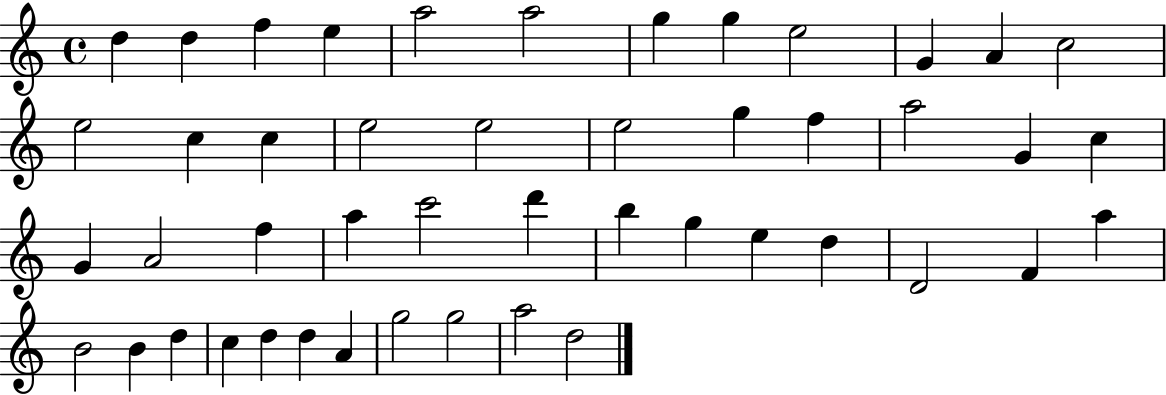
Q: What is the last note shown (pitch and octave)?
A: D5